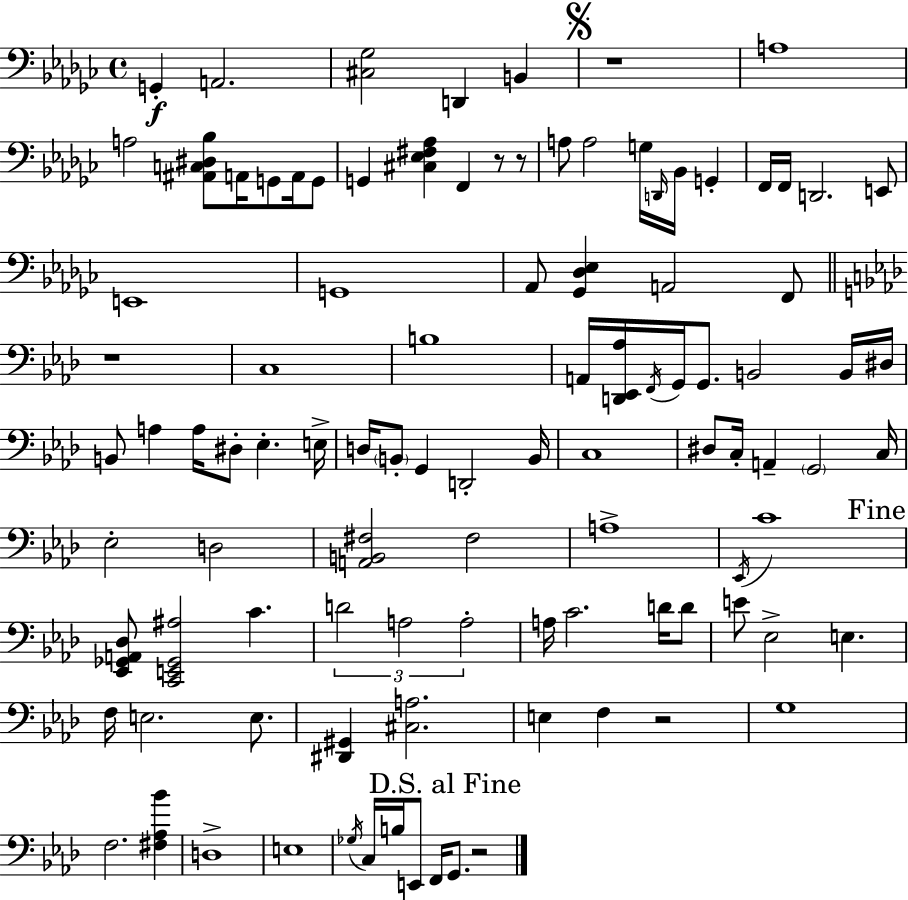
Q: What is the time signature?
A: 4/4